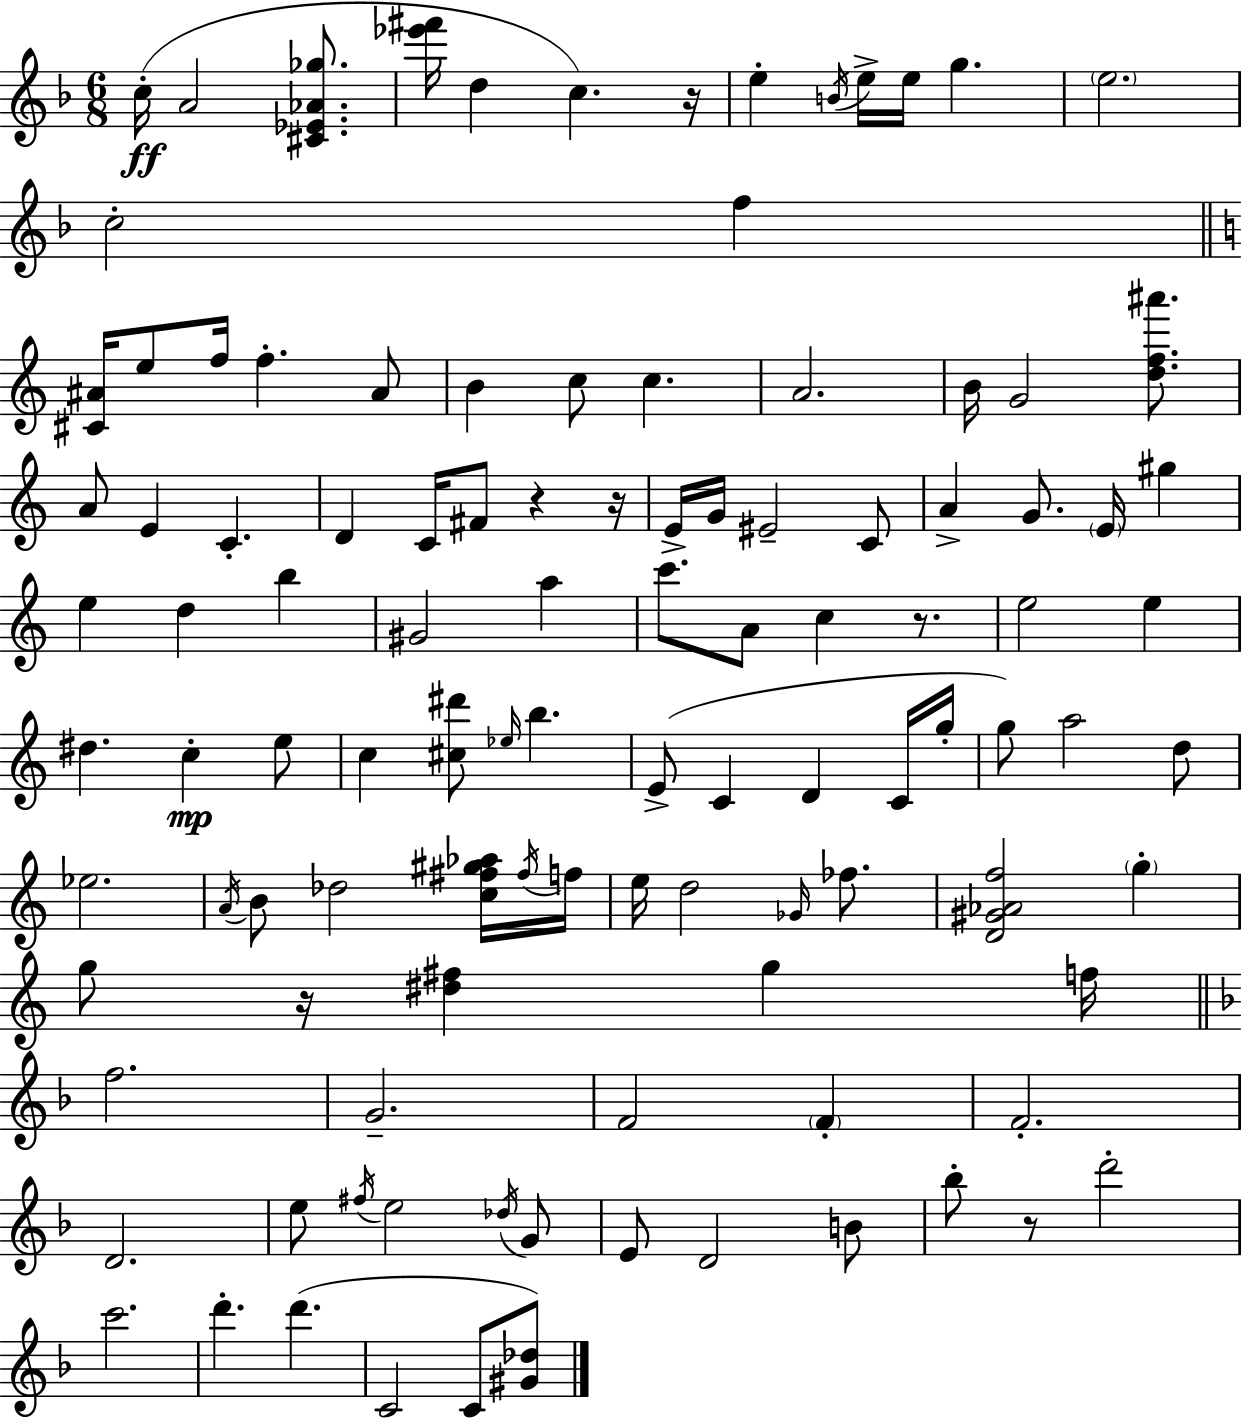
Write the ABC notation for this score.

X:1
T:
M:6/8
L:1/8
K:Dm
(!ff!.c/2 A4 [^C_E_A_g]3/2 | [_e'^f']/2 d2 c3) z/2 | .e2 {/=B/2} !accent!e/2 e/2 g3 | e6 |
.c4 f2 ||
K:Am
[^C^A]/2 e f/2 .f3 ^A | B2 c c3 | A6 | B/2 G4 [df^a']3/2 |
A E2 .C3 | D2 C/2 ^F z2 z/2 | !accent!E/2 G/2 !tenuto!^E4 C | !accent!A2 G3/2 E/2 ^g2 |
e2 d2 b2 | ^G4 a2 | c'3/2 A c2 z3/2 | e4 e2 |
^d3 !mp!.c2 e | c2 [^c^d'] {_e/2} b3 | (!accent!E C2 D2 C/2 .g/2 | g) a4 d |
_e6 | {/A/2} B _d4 [c^f^g_a]/2 {/^f/2} =f/2 | e/2 d4 {_G/2} _f3/2 | [D^G_Af]4 .=g2 |
g z/2 [^d^f]2 g2 =f/2 ||
K:F
f6 | !tenuto!G6 | F4 .F2 | .F6 |
D6 | e {/^f/2} e4 {/_d/2} G | E D4 =B | .b z .d'4 |
c'6 | .d'3 (d'3 | C4 C [^G_d]) |]